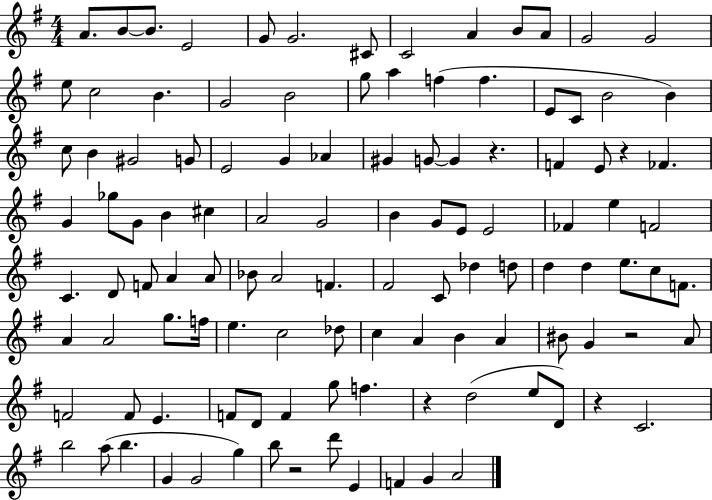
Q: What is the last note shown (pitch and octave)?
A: A4